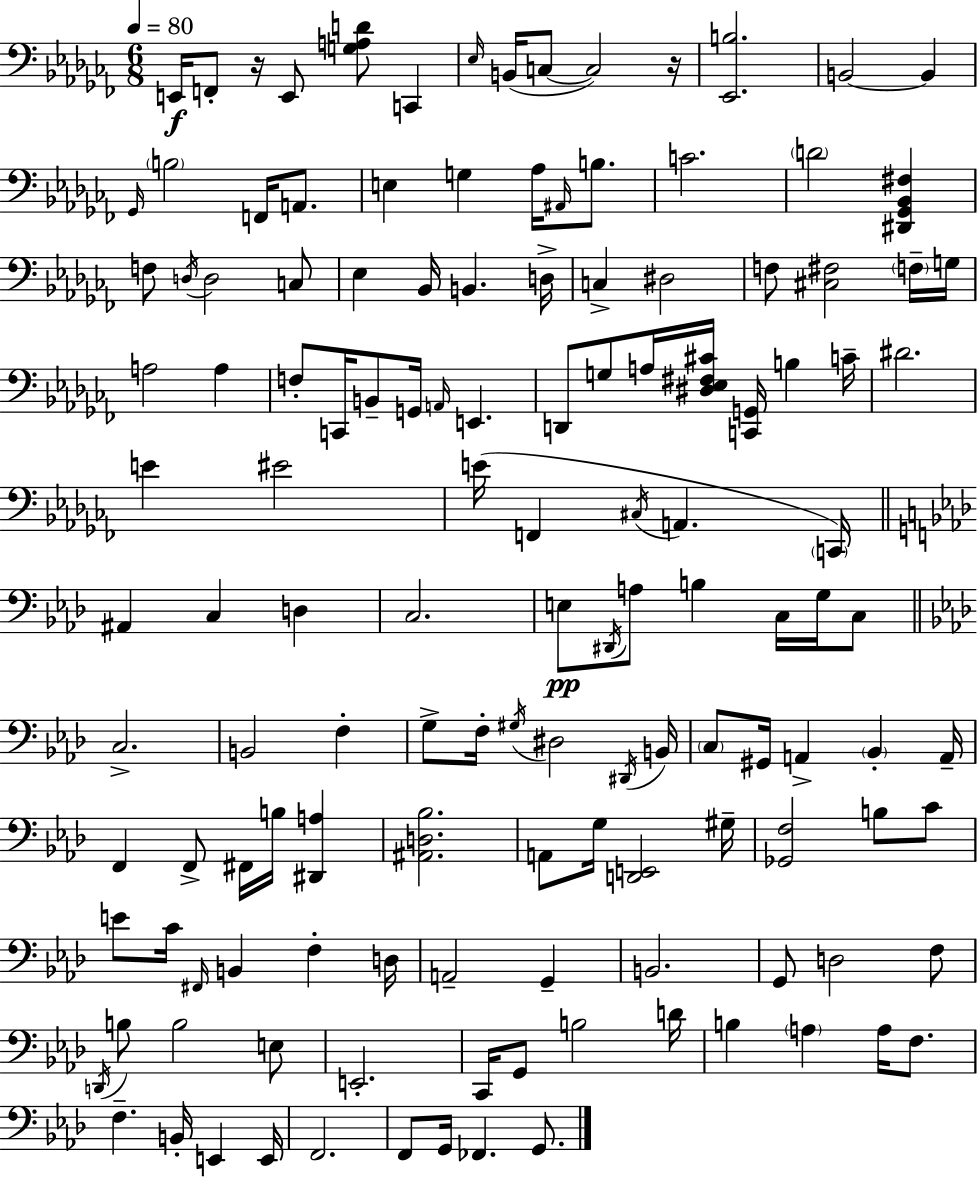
X:1
T:
M:6/8
L:1/8
Q:1/4=80
K:Abm clef=bass
!f!=E,,/2 .=F,, z/2 =E,, [=G,=A,=D] =C,,2 | {E,/2} (=B,,/2 =C,- =C,4) z/2 | [E,,=B,]6 | =B,,4- =B,,2 |
{G,,/2} =B,4 =F,,/2 =A,,3/2 | =E,2 =G,2 A,/2 {^A,,/2} =B,3/2 | =C6 | =D4 [^D,,G,,B,,^F,]2 |
=F, {/=D,/2} =D,4 =C, | E,2 B,,/2 =B,,3 !accent!=D,/2 | !accent!=C,2 ^D,4 | =F, [^C,^F,]4 !tenuto!=F,/2 =G,/2 |
=A,4 =A,2 | .=F, =C,,/2 !tenuto!=B,, =G,,/2 {=A,,/2} =E,,3 | =D,, =G, =A,/2 [^D,E,^F,^C]/2 [=C,,=G,,]/2 =B,2 !tenuto!=C/2 | ^D6 |
=E2 ^E4 | (=E/2 =F,,2 {/^C,/2} =A,,3 =C,,/2) ||
K:Fm clef=bass
^A,,2 C,2 =D,2 | C,6 | !pp!=E, {/^D,,/2} =A, =B,2 C,/2 G,/2 C, ||
K:Fm clef=bass
!accent!C,6 | =B,,4 .F,2 | !accent!G, .F,/2 {/^G,/2} ^D,4 {/^D,,/2} =B,,/2 | C, ^G,,/2 !accent!=A,,2 .B,,2 !tenuto!=A,,/2 |
F,,2 !accent!F,, ^F,,/2 =B,/2 [^D,,=A,]2 | [^A,,=D,B,]6 | =A,, G,/2 [=D,,=E,,]4 !tenuto!^G,/2 | [_G,,F,]4 =B, C |
=E C/2 {^F,,/2} =B,,2 .=F,2 =D,/2 | !tenuto!=A,,4 !tenuto!G,,2 | =B,,6 | G,, =D,4 F, |
{/=D,,/2} =B, =B,4 =E, | .=E,,6 | C,,/2 G,, =B,4 =D/2 | =B,2 =A,2 =A,/2 F,3/2 |
!tenuto!F,3 .=B,,/2 =E,,2 =E,,/2 | F,,6 | F,, G,,/2 _F,,3 G,,3/2 |]